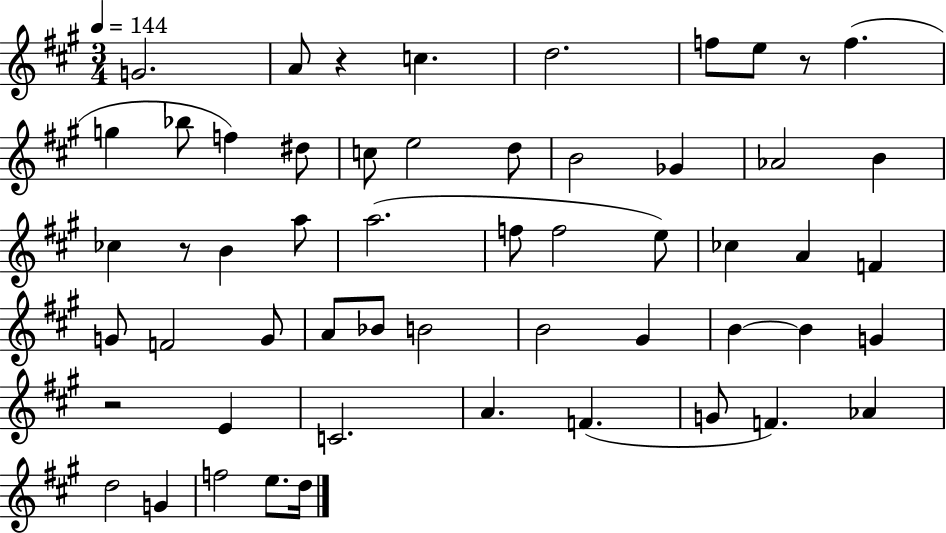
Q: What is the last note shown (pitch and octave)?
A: D5